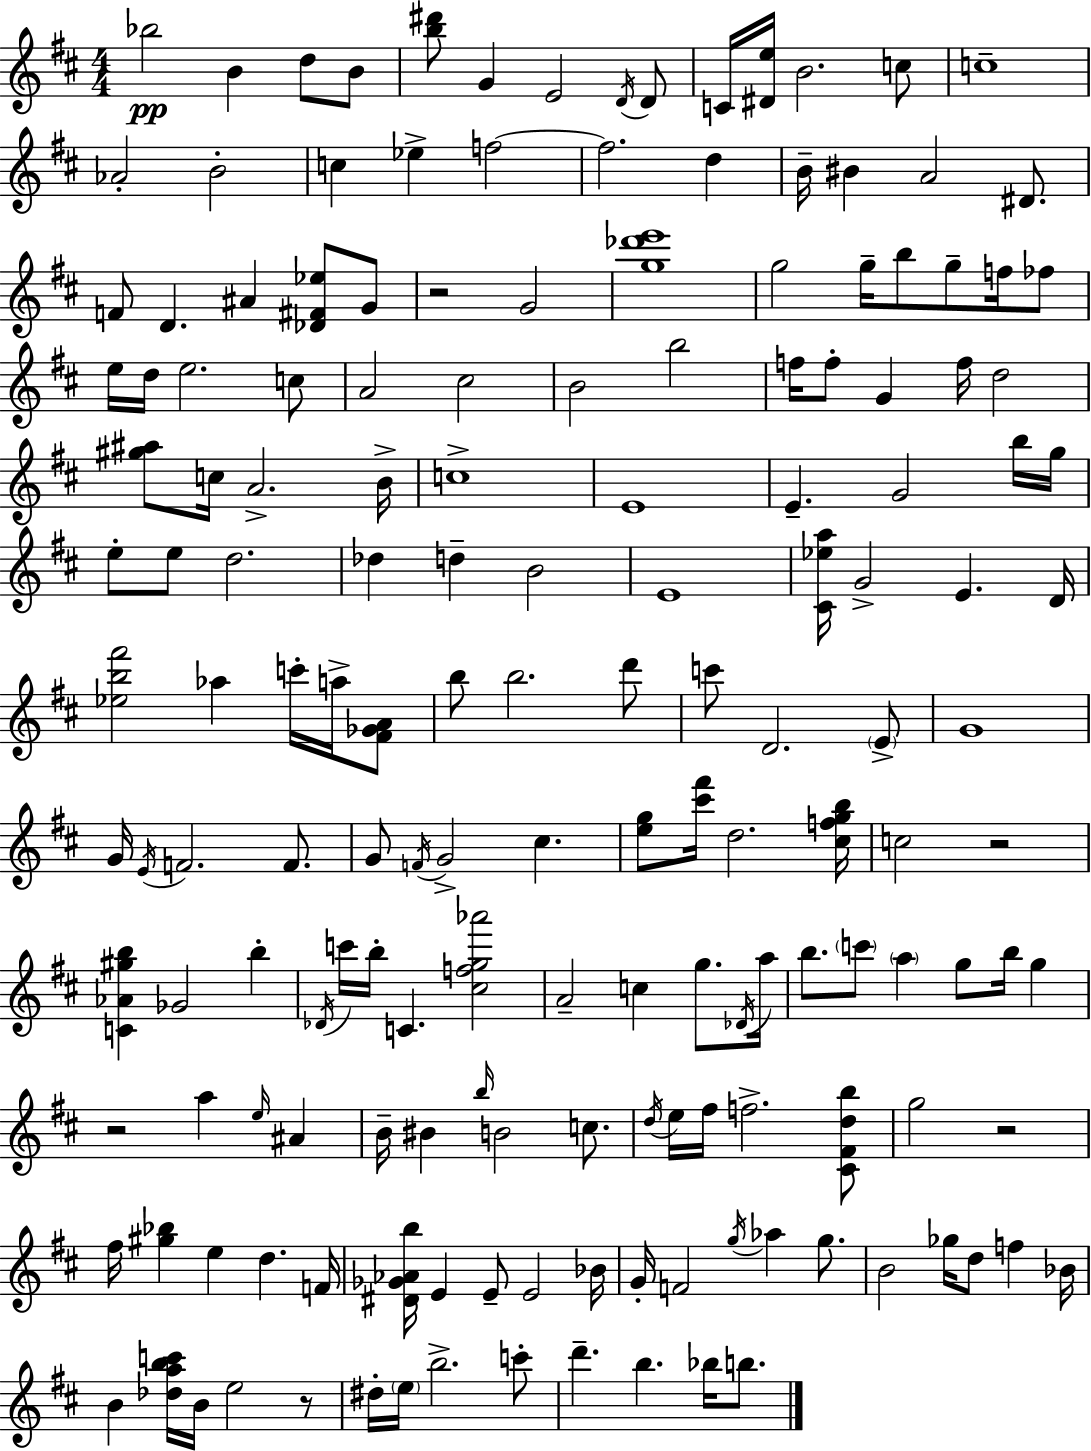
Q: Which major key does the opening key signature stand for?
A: D major